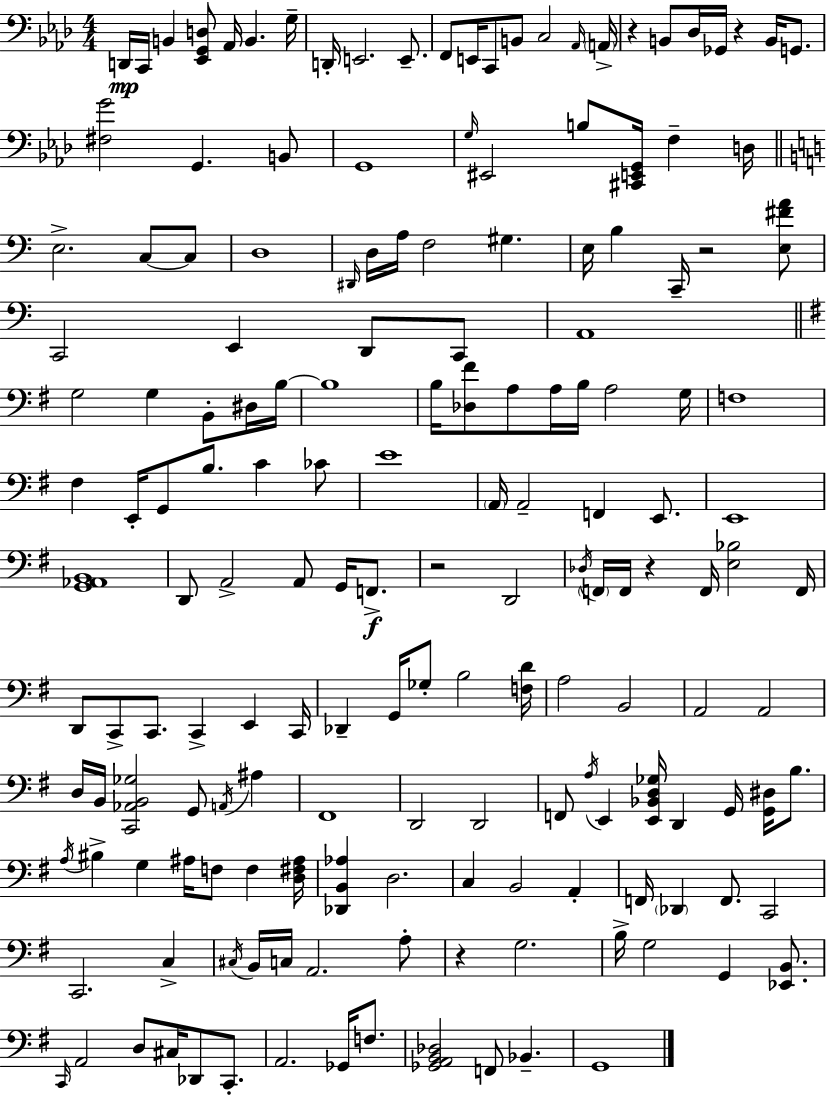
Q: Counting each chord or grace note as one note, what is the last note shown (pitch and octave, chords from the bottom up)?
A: G2